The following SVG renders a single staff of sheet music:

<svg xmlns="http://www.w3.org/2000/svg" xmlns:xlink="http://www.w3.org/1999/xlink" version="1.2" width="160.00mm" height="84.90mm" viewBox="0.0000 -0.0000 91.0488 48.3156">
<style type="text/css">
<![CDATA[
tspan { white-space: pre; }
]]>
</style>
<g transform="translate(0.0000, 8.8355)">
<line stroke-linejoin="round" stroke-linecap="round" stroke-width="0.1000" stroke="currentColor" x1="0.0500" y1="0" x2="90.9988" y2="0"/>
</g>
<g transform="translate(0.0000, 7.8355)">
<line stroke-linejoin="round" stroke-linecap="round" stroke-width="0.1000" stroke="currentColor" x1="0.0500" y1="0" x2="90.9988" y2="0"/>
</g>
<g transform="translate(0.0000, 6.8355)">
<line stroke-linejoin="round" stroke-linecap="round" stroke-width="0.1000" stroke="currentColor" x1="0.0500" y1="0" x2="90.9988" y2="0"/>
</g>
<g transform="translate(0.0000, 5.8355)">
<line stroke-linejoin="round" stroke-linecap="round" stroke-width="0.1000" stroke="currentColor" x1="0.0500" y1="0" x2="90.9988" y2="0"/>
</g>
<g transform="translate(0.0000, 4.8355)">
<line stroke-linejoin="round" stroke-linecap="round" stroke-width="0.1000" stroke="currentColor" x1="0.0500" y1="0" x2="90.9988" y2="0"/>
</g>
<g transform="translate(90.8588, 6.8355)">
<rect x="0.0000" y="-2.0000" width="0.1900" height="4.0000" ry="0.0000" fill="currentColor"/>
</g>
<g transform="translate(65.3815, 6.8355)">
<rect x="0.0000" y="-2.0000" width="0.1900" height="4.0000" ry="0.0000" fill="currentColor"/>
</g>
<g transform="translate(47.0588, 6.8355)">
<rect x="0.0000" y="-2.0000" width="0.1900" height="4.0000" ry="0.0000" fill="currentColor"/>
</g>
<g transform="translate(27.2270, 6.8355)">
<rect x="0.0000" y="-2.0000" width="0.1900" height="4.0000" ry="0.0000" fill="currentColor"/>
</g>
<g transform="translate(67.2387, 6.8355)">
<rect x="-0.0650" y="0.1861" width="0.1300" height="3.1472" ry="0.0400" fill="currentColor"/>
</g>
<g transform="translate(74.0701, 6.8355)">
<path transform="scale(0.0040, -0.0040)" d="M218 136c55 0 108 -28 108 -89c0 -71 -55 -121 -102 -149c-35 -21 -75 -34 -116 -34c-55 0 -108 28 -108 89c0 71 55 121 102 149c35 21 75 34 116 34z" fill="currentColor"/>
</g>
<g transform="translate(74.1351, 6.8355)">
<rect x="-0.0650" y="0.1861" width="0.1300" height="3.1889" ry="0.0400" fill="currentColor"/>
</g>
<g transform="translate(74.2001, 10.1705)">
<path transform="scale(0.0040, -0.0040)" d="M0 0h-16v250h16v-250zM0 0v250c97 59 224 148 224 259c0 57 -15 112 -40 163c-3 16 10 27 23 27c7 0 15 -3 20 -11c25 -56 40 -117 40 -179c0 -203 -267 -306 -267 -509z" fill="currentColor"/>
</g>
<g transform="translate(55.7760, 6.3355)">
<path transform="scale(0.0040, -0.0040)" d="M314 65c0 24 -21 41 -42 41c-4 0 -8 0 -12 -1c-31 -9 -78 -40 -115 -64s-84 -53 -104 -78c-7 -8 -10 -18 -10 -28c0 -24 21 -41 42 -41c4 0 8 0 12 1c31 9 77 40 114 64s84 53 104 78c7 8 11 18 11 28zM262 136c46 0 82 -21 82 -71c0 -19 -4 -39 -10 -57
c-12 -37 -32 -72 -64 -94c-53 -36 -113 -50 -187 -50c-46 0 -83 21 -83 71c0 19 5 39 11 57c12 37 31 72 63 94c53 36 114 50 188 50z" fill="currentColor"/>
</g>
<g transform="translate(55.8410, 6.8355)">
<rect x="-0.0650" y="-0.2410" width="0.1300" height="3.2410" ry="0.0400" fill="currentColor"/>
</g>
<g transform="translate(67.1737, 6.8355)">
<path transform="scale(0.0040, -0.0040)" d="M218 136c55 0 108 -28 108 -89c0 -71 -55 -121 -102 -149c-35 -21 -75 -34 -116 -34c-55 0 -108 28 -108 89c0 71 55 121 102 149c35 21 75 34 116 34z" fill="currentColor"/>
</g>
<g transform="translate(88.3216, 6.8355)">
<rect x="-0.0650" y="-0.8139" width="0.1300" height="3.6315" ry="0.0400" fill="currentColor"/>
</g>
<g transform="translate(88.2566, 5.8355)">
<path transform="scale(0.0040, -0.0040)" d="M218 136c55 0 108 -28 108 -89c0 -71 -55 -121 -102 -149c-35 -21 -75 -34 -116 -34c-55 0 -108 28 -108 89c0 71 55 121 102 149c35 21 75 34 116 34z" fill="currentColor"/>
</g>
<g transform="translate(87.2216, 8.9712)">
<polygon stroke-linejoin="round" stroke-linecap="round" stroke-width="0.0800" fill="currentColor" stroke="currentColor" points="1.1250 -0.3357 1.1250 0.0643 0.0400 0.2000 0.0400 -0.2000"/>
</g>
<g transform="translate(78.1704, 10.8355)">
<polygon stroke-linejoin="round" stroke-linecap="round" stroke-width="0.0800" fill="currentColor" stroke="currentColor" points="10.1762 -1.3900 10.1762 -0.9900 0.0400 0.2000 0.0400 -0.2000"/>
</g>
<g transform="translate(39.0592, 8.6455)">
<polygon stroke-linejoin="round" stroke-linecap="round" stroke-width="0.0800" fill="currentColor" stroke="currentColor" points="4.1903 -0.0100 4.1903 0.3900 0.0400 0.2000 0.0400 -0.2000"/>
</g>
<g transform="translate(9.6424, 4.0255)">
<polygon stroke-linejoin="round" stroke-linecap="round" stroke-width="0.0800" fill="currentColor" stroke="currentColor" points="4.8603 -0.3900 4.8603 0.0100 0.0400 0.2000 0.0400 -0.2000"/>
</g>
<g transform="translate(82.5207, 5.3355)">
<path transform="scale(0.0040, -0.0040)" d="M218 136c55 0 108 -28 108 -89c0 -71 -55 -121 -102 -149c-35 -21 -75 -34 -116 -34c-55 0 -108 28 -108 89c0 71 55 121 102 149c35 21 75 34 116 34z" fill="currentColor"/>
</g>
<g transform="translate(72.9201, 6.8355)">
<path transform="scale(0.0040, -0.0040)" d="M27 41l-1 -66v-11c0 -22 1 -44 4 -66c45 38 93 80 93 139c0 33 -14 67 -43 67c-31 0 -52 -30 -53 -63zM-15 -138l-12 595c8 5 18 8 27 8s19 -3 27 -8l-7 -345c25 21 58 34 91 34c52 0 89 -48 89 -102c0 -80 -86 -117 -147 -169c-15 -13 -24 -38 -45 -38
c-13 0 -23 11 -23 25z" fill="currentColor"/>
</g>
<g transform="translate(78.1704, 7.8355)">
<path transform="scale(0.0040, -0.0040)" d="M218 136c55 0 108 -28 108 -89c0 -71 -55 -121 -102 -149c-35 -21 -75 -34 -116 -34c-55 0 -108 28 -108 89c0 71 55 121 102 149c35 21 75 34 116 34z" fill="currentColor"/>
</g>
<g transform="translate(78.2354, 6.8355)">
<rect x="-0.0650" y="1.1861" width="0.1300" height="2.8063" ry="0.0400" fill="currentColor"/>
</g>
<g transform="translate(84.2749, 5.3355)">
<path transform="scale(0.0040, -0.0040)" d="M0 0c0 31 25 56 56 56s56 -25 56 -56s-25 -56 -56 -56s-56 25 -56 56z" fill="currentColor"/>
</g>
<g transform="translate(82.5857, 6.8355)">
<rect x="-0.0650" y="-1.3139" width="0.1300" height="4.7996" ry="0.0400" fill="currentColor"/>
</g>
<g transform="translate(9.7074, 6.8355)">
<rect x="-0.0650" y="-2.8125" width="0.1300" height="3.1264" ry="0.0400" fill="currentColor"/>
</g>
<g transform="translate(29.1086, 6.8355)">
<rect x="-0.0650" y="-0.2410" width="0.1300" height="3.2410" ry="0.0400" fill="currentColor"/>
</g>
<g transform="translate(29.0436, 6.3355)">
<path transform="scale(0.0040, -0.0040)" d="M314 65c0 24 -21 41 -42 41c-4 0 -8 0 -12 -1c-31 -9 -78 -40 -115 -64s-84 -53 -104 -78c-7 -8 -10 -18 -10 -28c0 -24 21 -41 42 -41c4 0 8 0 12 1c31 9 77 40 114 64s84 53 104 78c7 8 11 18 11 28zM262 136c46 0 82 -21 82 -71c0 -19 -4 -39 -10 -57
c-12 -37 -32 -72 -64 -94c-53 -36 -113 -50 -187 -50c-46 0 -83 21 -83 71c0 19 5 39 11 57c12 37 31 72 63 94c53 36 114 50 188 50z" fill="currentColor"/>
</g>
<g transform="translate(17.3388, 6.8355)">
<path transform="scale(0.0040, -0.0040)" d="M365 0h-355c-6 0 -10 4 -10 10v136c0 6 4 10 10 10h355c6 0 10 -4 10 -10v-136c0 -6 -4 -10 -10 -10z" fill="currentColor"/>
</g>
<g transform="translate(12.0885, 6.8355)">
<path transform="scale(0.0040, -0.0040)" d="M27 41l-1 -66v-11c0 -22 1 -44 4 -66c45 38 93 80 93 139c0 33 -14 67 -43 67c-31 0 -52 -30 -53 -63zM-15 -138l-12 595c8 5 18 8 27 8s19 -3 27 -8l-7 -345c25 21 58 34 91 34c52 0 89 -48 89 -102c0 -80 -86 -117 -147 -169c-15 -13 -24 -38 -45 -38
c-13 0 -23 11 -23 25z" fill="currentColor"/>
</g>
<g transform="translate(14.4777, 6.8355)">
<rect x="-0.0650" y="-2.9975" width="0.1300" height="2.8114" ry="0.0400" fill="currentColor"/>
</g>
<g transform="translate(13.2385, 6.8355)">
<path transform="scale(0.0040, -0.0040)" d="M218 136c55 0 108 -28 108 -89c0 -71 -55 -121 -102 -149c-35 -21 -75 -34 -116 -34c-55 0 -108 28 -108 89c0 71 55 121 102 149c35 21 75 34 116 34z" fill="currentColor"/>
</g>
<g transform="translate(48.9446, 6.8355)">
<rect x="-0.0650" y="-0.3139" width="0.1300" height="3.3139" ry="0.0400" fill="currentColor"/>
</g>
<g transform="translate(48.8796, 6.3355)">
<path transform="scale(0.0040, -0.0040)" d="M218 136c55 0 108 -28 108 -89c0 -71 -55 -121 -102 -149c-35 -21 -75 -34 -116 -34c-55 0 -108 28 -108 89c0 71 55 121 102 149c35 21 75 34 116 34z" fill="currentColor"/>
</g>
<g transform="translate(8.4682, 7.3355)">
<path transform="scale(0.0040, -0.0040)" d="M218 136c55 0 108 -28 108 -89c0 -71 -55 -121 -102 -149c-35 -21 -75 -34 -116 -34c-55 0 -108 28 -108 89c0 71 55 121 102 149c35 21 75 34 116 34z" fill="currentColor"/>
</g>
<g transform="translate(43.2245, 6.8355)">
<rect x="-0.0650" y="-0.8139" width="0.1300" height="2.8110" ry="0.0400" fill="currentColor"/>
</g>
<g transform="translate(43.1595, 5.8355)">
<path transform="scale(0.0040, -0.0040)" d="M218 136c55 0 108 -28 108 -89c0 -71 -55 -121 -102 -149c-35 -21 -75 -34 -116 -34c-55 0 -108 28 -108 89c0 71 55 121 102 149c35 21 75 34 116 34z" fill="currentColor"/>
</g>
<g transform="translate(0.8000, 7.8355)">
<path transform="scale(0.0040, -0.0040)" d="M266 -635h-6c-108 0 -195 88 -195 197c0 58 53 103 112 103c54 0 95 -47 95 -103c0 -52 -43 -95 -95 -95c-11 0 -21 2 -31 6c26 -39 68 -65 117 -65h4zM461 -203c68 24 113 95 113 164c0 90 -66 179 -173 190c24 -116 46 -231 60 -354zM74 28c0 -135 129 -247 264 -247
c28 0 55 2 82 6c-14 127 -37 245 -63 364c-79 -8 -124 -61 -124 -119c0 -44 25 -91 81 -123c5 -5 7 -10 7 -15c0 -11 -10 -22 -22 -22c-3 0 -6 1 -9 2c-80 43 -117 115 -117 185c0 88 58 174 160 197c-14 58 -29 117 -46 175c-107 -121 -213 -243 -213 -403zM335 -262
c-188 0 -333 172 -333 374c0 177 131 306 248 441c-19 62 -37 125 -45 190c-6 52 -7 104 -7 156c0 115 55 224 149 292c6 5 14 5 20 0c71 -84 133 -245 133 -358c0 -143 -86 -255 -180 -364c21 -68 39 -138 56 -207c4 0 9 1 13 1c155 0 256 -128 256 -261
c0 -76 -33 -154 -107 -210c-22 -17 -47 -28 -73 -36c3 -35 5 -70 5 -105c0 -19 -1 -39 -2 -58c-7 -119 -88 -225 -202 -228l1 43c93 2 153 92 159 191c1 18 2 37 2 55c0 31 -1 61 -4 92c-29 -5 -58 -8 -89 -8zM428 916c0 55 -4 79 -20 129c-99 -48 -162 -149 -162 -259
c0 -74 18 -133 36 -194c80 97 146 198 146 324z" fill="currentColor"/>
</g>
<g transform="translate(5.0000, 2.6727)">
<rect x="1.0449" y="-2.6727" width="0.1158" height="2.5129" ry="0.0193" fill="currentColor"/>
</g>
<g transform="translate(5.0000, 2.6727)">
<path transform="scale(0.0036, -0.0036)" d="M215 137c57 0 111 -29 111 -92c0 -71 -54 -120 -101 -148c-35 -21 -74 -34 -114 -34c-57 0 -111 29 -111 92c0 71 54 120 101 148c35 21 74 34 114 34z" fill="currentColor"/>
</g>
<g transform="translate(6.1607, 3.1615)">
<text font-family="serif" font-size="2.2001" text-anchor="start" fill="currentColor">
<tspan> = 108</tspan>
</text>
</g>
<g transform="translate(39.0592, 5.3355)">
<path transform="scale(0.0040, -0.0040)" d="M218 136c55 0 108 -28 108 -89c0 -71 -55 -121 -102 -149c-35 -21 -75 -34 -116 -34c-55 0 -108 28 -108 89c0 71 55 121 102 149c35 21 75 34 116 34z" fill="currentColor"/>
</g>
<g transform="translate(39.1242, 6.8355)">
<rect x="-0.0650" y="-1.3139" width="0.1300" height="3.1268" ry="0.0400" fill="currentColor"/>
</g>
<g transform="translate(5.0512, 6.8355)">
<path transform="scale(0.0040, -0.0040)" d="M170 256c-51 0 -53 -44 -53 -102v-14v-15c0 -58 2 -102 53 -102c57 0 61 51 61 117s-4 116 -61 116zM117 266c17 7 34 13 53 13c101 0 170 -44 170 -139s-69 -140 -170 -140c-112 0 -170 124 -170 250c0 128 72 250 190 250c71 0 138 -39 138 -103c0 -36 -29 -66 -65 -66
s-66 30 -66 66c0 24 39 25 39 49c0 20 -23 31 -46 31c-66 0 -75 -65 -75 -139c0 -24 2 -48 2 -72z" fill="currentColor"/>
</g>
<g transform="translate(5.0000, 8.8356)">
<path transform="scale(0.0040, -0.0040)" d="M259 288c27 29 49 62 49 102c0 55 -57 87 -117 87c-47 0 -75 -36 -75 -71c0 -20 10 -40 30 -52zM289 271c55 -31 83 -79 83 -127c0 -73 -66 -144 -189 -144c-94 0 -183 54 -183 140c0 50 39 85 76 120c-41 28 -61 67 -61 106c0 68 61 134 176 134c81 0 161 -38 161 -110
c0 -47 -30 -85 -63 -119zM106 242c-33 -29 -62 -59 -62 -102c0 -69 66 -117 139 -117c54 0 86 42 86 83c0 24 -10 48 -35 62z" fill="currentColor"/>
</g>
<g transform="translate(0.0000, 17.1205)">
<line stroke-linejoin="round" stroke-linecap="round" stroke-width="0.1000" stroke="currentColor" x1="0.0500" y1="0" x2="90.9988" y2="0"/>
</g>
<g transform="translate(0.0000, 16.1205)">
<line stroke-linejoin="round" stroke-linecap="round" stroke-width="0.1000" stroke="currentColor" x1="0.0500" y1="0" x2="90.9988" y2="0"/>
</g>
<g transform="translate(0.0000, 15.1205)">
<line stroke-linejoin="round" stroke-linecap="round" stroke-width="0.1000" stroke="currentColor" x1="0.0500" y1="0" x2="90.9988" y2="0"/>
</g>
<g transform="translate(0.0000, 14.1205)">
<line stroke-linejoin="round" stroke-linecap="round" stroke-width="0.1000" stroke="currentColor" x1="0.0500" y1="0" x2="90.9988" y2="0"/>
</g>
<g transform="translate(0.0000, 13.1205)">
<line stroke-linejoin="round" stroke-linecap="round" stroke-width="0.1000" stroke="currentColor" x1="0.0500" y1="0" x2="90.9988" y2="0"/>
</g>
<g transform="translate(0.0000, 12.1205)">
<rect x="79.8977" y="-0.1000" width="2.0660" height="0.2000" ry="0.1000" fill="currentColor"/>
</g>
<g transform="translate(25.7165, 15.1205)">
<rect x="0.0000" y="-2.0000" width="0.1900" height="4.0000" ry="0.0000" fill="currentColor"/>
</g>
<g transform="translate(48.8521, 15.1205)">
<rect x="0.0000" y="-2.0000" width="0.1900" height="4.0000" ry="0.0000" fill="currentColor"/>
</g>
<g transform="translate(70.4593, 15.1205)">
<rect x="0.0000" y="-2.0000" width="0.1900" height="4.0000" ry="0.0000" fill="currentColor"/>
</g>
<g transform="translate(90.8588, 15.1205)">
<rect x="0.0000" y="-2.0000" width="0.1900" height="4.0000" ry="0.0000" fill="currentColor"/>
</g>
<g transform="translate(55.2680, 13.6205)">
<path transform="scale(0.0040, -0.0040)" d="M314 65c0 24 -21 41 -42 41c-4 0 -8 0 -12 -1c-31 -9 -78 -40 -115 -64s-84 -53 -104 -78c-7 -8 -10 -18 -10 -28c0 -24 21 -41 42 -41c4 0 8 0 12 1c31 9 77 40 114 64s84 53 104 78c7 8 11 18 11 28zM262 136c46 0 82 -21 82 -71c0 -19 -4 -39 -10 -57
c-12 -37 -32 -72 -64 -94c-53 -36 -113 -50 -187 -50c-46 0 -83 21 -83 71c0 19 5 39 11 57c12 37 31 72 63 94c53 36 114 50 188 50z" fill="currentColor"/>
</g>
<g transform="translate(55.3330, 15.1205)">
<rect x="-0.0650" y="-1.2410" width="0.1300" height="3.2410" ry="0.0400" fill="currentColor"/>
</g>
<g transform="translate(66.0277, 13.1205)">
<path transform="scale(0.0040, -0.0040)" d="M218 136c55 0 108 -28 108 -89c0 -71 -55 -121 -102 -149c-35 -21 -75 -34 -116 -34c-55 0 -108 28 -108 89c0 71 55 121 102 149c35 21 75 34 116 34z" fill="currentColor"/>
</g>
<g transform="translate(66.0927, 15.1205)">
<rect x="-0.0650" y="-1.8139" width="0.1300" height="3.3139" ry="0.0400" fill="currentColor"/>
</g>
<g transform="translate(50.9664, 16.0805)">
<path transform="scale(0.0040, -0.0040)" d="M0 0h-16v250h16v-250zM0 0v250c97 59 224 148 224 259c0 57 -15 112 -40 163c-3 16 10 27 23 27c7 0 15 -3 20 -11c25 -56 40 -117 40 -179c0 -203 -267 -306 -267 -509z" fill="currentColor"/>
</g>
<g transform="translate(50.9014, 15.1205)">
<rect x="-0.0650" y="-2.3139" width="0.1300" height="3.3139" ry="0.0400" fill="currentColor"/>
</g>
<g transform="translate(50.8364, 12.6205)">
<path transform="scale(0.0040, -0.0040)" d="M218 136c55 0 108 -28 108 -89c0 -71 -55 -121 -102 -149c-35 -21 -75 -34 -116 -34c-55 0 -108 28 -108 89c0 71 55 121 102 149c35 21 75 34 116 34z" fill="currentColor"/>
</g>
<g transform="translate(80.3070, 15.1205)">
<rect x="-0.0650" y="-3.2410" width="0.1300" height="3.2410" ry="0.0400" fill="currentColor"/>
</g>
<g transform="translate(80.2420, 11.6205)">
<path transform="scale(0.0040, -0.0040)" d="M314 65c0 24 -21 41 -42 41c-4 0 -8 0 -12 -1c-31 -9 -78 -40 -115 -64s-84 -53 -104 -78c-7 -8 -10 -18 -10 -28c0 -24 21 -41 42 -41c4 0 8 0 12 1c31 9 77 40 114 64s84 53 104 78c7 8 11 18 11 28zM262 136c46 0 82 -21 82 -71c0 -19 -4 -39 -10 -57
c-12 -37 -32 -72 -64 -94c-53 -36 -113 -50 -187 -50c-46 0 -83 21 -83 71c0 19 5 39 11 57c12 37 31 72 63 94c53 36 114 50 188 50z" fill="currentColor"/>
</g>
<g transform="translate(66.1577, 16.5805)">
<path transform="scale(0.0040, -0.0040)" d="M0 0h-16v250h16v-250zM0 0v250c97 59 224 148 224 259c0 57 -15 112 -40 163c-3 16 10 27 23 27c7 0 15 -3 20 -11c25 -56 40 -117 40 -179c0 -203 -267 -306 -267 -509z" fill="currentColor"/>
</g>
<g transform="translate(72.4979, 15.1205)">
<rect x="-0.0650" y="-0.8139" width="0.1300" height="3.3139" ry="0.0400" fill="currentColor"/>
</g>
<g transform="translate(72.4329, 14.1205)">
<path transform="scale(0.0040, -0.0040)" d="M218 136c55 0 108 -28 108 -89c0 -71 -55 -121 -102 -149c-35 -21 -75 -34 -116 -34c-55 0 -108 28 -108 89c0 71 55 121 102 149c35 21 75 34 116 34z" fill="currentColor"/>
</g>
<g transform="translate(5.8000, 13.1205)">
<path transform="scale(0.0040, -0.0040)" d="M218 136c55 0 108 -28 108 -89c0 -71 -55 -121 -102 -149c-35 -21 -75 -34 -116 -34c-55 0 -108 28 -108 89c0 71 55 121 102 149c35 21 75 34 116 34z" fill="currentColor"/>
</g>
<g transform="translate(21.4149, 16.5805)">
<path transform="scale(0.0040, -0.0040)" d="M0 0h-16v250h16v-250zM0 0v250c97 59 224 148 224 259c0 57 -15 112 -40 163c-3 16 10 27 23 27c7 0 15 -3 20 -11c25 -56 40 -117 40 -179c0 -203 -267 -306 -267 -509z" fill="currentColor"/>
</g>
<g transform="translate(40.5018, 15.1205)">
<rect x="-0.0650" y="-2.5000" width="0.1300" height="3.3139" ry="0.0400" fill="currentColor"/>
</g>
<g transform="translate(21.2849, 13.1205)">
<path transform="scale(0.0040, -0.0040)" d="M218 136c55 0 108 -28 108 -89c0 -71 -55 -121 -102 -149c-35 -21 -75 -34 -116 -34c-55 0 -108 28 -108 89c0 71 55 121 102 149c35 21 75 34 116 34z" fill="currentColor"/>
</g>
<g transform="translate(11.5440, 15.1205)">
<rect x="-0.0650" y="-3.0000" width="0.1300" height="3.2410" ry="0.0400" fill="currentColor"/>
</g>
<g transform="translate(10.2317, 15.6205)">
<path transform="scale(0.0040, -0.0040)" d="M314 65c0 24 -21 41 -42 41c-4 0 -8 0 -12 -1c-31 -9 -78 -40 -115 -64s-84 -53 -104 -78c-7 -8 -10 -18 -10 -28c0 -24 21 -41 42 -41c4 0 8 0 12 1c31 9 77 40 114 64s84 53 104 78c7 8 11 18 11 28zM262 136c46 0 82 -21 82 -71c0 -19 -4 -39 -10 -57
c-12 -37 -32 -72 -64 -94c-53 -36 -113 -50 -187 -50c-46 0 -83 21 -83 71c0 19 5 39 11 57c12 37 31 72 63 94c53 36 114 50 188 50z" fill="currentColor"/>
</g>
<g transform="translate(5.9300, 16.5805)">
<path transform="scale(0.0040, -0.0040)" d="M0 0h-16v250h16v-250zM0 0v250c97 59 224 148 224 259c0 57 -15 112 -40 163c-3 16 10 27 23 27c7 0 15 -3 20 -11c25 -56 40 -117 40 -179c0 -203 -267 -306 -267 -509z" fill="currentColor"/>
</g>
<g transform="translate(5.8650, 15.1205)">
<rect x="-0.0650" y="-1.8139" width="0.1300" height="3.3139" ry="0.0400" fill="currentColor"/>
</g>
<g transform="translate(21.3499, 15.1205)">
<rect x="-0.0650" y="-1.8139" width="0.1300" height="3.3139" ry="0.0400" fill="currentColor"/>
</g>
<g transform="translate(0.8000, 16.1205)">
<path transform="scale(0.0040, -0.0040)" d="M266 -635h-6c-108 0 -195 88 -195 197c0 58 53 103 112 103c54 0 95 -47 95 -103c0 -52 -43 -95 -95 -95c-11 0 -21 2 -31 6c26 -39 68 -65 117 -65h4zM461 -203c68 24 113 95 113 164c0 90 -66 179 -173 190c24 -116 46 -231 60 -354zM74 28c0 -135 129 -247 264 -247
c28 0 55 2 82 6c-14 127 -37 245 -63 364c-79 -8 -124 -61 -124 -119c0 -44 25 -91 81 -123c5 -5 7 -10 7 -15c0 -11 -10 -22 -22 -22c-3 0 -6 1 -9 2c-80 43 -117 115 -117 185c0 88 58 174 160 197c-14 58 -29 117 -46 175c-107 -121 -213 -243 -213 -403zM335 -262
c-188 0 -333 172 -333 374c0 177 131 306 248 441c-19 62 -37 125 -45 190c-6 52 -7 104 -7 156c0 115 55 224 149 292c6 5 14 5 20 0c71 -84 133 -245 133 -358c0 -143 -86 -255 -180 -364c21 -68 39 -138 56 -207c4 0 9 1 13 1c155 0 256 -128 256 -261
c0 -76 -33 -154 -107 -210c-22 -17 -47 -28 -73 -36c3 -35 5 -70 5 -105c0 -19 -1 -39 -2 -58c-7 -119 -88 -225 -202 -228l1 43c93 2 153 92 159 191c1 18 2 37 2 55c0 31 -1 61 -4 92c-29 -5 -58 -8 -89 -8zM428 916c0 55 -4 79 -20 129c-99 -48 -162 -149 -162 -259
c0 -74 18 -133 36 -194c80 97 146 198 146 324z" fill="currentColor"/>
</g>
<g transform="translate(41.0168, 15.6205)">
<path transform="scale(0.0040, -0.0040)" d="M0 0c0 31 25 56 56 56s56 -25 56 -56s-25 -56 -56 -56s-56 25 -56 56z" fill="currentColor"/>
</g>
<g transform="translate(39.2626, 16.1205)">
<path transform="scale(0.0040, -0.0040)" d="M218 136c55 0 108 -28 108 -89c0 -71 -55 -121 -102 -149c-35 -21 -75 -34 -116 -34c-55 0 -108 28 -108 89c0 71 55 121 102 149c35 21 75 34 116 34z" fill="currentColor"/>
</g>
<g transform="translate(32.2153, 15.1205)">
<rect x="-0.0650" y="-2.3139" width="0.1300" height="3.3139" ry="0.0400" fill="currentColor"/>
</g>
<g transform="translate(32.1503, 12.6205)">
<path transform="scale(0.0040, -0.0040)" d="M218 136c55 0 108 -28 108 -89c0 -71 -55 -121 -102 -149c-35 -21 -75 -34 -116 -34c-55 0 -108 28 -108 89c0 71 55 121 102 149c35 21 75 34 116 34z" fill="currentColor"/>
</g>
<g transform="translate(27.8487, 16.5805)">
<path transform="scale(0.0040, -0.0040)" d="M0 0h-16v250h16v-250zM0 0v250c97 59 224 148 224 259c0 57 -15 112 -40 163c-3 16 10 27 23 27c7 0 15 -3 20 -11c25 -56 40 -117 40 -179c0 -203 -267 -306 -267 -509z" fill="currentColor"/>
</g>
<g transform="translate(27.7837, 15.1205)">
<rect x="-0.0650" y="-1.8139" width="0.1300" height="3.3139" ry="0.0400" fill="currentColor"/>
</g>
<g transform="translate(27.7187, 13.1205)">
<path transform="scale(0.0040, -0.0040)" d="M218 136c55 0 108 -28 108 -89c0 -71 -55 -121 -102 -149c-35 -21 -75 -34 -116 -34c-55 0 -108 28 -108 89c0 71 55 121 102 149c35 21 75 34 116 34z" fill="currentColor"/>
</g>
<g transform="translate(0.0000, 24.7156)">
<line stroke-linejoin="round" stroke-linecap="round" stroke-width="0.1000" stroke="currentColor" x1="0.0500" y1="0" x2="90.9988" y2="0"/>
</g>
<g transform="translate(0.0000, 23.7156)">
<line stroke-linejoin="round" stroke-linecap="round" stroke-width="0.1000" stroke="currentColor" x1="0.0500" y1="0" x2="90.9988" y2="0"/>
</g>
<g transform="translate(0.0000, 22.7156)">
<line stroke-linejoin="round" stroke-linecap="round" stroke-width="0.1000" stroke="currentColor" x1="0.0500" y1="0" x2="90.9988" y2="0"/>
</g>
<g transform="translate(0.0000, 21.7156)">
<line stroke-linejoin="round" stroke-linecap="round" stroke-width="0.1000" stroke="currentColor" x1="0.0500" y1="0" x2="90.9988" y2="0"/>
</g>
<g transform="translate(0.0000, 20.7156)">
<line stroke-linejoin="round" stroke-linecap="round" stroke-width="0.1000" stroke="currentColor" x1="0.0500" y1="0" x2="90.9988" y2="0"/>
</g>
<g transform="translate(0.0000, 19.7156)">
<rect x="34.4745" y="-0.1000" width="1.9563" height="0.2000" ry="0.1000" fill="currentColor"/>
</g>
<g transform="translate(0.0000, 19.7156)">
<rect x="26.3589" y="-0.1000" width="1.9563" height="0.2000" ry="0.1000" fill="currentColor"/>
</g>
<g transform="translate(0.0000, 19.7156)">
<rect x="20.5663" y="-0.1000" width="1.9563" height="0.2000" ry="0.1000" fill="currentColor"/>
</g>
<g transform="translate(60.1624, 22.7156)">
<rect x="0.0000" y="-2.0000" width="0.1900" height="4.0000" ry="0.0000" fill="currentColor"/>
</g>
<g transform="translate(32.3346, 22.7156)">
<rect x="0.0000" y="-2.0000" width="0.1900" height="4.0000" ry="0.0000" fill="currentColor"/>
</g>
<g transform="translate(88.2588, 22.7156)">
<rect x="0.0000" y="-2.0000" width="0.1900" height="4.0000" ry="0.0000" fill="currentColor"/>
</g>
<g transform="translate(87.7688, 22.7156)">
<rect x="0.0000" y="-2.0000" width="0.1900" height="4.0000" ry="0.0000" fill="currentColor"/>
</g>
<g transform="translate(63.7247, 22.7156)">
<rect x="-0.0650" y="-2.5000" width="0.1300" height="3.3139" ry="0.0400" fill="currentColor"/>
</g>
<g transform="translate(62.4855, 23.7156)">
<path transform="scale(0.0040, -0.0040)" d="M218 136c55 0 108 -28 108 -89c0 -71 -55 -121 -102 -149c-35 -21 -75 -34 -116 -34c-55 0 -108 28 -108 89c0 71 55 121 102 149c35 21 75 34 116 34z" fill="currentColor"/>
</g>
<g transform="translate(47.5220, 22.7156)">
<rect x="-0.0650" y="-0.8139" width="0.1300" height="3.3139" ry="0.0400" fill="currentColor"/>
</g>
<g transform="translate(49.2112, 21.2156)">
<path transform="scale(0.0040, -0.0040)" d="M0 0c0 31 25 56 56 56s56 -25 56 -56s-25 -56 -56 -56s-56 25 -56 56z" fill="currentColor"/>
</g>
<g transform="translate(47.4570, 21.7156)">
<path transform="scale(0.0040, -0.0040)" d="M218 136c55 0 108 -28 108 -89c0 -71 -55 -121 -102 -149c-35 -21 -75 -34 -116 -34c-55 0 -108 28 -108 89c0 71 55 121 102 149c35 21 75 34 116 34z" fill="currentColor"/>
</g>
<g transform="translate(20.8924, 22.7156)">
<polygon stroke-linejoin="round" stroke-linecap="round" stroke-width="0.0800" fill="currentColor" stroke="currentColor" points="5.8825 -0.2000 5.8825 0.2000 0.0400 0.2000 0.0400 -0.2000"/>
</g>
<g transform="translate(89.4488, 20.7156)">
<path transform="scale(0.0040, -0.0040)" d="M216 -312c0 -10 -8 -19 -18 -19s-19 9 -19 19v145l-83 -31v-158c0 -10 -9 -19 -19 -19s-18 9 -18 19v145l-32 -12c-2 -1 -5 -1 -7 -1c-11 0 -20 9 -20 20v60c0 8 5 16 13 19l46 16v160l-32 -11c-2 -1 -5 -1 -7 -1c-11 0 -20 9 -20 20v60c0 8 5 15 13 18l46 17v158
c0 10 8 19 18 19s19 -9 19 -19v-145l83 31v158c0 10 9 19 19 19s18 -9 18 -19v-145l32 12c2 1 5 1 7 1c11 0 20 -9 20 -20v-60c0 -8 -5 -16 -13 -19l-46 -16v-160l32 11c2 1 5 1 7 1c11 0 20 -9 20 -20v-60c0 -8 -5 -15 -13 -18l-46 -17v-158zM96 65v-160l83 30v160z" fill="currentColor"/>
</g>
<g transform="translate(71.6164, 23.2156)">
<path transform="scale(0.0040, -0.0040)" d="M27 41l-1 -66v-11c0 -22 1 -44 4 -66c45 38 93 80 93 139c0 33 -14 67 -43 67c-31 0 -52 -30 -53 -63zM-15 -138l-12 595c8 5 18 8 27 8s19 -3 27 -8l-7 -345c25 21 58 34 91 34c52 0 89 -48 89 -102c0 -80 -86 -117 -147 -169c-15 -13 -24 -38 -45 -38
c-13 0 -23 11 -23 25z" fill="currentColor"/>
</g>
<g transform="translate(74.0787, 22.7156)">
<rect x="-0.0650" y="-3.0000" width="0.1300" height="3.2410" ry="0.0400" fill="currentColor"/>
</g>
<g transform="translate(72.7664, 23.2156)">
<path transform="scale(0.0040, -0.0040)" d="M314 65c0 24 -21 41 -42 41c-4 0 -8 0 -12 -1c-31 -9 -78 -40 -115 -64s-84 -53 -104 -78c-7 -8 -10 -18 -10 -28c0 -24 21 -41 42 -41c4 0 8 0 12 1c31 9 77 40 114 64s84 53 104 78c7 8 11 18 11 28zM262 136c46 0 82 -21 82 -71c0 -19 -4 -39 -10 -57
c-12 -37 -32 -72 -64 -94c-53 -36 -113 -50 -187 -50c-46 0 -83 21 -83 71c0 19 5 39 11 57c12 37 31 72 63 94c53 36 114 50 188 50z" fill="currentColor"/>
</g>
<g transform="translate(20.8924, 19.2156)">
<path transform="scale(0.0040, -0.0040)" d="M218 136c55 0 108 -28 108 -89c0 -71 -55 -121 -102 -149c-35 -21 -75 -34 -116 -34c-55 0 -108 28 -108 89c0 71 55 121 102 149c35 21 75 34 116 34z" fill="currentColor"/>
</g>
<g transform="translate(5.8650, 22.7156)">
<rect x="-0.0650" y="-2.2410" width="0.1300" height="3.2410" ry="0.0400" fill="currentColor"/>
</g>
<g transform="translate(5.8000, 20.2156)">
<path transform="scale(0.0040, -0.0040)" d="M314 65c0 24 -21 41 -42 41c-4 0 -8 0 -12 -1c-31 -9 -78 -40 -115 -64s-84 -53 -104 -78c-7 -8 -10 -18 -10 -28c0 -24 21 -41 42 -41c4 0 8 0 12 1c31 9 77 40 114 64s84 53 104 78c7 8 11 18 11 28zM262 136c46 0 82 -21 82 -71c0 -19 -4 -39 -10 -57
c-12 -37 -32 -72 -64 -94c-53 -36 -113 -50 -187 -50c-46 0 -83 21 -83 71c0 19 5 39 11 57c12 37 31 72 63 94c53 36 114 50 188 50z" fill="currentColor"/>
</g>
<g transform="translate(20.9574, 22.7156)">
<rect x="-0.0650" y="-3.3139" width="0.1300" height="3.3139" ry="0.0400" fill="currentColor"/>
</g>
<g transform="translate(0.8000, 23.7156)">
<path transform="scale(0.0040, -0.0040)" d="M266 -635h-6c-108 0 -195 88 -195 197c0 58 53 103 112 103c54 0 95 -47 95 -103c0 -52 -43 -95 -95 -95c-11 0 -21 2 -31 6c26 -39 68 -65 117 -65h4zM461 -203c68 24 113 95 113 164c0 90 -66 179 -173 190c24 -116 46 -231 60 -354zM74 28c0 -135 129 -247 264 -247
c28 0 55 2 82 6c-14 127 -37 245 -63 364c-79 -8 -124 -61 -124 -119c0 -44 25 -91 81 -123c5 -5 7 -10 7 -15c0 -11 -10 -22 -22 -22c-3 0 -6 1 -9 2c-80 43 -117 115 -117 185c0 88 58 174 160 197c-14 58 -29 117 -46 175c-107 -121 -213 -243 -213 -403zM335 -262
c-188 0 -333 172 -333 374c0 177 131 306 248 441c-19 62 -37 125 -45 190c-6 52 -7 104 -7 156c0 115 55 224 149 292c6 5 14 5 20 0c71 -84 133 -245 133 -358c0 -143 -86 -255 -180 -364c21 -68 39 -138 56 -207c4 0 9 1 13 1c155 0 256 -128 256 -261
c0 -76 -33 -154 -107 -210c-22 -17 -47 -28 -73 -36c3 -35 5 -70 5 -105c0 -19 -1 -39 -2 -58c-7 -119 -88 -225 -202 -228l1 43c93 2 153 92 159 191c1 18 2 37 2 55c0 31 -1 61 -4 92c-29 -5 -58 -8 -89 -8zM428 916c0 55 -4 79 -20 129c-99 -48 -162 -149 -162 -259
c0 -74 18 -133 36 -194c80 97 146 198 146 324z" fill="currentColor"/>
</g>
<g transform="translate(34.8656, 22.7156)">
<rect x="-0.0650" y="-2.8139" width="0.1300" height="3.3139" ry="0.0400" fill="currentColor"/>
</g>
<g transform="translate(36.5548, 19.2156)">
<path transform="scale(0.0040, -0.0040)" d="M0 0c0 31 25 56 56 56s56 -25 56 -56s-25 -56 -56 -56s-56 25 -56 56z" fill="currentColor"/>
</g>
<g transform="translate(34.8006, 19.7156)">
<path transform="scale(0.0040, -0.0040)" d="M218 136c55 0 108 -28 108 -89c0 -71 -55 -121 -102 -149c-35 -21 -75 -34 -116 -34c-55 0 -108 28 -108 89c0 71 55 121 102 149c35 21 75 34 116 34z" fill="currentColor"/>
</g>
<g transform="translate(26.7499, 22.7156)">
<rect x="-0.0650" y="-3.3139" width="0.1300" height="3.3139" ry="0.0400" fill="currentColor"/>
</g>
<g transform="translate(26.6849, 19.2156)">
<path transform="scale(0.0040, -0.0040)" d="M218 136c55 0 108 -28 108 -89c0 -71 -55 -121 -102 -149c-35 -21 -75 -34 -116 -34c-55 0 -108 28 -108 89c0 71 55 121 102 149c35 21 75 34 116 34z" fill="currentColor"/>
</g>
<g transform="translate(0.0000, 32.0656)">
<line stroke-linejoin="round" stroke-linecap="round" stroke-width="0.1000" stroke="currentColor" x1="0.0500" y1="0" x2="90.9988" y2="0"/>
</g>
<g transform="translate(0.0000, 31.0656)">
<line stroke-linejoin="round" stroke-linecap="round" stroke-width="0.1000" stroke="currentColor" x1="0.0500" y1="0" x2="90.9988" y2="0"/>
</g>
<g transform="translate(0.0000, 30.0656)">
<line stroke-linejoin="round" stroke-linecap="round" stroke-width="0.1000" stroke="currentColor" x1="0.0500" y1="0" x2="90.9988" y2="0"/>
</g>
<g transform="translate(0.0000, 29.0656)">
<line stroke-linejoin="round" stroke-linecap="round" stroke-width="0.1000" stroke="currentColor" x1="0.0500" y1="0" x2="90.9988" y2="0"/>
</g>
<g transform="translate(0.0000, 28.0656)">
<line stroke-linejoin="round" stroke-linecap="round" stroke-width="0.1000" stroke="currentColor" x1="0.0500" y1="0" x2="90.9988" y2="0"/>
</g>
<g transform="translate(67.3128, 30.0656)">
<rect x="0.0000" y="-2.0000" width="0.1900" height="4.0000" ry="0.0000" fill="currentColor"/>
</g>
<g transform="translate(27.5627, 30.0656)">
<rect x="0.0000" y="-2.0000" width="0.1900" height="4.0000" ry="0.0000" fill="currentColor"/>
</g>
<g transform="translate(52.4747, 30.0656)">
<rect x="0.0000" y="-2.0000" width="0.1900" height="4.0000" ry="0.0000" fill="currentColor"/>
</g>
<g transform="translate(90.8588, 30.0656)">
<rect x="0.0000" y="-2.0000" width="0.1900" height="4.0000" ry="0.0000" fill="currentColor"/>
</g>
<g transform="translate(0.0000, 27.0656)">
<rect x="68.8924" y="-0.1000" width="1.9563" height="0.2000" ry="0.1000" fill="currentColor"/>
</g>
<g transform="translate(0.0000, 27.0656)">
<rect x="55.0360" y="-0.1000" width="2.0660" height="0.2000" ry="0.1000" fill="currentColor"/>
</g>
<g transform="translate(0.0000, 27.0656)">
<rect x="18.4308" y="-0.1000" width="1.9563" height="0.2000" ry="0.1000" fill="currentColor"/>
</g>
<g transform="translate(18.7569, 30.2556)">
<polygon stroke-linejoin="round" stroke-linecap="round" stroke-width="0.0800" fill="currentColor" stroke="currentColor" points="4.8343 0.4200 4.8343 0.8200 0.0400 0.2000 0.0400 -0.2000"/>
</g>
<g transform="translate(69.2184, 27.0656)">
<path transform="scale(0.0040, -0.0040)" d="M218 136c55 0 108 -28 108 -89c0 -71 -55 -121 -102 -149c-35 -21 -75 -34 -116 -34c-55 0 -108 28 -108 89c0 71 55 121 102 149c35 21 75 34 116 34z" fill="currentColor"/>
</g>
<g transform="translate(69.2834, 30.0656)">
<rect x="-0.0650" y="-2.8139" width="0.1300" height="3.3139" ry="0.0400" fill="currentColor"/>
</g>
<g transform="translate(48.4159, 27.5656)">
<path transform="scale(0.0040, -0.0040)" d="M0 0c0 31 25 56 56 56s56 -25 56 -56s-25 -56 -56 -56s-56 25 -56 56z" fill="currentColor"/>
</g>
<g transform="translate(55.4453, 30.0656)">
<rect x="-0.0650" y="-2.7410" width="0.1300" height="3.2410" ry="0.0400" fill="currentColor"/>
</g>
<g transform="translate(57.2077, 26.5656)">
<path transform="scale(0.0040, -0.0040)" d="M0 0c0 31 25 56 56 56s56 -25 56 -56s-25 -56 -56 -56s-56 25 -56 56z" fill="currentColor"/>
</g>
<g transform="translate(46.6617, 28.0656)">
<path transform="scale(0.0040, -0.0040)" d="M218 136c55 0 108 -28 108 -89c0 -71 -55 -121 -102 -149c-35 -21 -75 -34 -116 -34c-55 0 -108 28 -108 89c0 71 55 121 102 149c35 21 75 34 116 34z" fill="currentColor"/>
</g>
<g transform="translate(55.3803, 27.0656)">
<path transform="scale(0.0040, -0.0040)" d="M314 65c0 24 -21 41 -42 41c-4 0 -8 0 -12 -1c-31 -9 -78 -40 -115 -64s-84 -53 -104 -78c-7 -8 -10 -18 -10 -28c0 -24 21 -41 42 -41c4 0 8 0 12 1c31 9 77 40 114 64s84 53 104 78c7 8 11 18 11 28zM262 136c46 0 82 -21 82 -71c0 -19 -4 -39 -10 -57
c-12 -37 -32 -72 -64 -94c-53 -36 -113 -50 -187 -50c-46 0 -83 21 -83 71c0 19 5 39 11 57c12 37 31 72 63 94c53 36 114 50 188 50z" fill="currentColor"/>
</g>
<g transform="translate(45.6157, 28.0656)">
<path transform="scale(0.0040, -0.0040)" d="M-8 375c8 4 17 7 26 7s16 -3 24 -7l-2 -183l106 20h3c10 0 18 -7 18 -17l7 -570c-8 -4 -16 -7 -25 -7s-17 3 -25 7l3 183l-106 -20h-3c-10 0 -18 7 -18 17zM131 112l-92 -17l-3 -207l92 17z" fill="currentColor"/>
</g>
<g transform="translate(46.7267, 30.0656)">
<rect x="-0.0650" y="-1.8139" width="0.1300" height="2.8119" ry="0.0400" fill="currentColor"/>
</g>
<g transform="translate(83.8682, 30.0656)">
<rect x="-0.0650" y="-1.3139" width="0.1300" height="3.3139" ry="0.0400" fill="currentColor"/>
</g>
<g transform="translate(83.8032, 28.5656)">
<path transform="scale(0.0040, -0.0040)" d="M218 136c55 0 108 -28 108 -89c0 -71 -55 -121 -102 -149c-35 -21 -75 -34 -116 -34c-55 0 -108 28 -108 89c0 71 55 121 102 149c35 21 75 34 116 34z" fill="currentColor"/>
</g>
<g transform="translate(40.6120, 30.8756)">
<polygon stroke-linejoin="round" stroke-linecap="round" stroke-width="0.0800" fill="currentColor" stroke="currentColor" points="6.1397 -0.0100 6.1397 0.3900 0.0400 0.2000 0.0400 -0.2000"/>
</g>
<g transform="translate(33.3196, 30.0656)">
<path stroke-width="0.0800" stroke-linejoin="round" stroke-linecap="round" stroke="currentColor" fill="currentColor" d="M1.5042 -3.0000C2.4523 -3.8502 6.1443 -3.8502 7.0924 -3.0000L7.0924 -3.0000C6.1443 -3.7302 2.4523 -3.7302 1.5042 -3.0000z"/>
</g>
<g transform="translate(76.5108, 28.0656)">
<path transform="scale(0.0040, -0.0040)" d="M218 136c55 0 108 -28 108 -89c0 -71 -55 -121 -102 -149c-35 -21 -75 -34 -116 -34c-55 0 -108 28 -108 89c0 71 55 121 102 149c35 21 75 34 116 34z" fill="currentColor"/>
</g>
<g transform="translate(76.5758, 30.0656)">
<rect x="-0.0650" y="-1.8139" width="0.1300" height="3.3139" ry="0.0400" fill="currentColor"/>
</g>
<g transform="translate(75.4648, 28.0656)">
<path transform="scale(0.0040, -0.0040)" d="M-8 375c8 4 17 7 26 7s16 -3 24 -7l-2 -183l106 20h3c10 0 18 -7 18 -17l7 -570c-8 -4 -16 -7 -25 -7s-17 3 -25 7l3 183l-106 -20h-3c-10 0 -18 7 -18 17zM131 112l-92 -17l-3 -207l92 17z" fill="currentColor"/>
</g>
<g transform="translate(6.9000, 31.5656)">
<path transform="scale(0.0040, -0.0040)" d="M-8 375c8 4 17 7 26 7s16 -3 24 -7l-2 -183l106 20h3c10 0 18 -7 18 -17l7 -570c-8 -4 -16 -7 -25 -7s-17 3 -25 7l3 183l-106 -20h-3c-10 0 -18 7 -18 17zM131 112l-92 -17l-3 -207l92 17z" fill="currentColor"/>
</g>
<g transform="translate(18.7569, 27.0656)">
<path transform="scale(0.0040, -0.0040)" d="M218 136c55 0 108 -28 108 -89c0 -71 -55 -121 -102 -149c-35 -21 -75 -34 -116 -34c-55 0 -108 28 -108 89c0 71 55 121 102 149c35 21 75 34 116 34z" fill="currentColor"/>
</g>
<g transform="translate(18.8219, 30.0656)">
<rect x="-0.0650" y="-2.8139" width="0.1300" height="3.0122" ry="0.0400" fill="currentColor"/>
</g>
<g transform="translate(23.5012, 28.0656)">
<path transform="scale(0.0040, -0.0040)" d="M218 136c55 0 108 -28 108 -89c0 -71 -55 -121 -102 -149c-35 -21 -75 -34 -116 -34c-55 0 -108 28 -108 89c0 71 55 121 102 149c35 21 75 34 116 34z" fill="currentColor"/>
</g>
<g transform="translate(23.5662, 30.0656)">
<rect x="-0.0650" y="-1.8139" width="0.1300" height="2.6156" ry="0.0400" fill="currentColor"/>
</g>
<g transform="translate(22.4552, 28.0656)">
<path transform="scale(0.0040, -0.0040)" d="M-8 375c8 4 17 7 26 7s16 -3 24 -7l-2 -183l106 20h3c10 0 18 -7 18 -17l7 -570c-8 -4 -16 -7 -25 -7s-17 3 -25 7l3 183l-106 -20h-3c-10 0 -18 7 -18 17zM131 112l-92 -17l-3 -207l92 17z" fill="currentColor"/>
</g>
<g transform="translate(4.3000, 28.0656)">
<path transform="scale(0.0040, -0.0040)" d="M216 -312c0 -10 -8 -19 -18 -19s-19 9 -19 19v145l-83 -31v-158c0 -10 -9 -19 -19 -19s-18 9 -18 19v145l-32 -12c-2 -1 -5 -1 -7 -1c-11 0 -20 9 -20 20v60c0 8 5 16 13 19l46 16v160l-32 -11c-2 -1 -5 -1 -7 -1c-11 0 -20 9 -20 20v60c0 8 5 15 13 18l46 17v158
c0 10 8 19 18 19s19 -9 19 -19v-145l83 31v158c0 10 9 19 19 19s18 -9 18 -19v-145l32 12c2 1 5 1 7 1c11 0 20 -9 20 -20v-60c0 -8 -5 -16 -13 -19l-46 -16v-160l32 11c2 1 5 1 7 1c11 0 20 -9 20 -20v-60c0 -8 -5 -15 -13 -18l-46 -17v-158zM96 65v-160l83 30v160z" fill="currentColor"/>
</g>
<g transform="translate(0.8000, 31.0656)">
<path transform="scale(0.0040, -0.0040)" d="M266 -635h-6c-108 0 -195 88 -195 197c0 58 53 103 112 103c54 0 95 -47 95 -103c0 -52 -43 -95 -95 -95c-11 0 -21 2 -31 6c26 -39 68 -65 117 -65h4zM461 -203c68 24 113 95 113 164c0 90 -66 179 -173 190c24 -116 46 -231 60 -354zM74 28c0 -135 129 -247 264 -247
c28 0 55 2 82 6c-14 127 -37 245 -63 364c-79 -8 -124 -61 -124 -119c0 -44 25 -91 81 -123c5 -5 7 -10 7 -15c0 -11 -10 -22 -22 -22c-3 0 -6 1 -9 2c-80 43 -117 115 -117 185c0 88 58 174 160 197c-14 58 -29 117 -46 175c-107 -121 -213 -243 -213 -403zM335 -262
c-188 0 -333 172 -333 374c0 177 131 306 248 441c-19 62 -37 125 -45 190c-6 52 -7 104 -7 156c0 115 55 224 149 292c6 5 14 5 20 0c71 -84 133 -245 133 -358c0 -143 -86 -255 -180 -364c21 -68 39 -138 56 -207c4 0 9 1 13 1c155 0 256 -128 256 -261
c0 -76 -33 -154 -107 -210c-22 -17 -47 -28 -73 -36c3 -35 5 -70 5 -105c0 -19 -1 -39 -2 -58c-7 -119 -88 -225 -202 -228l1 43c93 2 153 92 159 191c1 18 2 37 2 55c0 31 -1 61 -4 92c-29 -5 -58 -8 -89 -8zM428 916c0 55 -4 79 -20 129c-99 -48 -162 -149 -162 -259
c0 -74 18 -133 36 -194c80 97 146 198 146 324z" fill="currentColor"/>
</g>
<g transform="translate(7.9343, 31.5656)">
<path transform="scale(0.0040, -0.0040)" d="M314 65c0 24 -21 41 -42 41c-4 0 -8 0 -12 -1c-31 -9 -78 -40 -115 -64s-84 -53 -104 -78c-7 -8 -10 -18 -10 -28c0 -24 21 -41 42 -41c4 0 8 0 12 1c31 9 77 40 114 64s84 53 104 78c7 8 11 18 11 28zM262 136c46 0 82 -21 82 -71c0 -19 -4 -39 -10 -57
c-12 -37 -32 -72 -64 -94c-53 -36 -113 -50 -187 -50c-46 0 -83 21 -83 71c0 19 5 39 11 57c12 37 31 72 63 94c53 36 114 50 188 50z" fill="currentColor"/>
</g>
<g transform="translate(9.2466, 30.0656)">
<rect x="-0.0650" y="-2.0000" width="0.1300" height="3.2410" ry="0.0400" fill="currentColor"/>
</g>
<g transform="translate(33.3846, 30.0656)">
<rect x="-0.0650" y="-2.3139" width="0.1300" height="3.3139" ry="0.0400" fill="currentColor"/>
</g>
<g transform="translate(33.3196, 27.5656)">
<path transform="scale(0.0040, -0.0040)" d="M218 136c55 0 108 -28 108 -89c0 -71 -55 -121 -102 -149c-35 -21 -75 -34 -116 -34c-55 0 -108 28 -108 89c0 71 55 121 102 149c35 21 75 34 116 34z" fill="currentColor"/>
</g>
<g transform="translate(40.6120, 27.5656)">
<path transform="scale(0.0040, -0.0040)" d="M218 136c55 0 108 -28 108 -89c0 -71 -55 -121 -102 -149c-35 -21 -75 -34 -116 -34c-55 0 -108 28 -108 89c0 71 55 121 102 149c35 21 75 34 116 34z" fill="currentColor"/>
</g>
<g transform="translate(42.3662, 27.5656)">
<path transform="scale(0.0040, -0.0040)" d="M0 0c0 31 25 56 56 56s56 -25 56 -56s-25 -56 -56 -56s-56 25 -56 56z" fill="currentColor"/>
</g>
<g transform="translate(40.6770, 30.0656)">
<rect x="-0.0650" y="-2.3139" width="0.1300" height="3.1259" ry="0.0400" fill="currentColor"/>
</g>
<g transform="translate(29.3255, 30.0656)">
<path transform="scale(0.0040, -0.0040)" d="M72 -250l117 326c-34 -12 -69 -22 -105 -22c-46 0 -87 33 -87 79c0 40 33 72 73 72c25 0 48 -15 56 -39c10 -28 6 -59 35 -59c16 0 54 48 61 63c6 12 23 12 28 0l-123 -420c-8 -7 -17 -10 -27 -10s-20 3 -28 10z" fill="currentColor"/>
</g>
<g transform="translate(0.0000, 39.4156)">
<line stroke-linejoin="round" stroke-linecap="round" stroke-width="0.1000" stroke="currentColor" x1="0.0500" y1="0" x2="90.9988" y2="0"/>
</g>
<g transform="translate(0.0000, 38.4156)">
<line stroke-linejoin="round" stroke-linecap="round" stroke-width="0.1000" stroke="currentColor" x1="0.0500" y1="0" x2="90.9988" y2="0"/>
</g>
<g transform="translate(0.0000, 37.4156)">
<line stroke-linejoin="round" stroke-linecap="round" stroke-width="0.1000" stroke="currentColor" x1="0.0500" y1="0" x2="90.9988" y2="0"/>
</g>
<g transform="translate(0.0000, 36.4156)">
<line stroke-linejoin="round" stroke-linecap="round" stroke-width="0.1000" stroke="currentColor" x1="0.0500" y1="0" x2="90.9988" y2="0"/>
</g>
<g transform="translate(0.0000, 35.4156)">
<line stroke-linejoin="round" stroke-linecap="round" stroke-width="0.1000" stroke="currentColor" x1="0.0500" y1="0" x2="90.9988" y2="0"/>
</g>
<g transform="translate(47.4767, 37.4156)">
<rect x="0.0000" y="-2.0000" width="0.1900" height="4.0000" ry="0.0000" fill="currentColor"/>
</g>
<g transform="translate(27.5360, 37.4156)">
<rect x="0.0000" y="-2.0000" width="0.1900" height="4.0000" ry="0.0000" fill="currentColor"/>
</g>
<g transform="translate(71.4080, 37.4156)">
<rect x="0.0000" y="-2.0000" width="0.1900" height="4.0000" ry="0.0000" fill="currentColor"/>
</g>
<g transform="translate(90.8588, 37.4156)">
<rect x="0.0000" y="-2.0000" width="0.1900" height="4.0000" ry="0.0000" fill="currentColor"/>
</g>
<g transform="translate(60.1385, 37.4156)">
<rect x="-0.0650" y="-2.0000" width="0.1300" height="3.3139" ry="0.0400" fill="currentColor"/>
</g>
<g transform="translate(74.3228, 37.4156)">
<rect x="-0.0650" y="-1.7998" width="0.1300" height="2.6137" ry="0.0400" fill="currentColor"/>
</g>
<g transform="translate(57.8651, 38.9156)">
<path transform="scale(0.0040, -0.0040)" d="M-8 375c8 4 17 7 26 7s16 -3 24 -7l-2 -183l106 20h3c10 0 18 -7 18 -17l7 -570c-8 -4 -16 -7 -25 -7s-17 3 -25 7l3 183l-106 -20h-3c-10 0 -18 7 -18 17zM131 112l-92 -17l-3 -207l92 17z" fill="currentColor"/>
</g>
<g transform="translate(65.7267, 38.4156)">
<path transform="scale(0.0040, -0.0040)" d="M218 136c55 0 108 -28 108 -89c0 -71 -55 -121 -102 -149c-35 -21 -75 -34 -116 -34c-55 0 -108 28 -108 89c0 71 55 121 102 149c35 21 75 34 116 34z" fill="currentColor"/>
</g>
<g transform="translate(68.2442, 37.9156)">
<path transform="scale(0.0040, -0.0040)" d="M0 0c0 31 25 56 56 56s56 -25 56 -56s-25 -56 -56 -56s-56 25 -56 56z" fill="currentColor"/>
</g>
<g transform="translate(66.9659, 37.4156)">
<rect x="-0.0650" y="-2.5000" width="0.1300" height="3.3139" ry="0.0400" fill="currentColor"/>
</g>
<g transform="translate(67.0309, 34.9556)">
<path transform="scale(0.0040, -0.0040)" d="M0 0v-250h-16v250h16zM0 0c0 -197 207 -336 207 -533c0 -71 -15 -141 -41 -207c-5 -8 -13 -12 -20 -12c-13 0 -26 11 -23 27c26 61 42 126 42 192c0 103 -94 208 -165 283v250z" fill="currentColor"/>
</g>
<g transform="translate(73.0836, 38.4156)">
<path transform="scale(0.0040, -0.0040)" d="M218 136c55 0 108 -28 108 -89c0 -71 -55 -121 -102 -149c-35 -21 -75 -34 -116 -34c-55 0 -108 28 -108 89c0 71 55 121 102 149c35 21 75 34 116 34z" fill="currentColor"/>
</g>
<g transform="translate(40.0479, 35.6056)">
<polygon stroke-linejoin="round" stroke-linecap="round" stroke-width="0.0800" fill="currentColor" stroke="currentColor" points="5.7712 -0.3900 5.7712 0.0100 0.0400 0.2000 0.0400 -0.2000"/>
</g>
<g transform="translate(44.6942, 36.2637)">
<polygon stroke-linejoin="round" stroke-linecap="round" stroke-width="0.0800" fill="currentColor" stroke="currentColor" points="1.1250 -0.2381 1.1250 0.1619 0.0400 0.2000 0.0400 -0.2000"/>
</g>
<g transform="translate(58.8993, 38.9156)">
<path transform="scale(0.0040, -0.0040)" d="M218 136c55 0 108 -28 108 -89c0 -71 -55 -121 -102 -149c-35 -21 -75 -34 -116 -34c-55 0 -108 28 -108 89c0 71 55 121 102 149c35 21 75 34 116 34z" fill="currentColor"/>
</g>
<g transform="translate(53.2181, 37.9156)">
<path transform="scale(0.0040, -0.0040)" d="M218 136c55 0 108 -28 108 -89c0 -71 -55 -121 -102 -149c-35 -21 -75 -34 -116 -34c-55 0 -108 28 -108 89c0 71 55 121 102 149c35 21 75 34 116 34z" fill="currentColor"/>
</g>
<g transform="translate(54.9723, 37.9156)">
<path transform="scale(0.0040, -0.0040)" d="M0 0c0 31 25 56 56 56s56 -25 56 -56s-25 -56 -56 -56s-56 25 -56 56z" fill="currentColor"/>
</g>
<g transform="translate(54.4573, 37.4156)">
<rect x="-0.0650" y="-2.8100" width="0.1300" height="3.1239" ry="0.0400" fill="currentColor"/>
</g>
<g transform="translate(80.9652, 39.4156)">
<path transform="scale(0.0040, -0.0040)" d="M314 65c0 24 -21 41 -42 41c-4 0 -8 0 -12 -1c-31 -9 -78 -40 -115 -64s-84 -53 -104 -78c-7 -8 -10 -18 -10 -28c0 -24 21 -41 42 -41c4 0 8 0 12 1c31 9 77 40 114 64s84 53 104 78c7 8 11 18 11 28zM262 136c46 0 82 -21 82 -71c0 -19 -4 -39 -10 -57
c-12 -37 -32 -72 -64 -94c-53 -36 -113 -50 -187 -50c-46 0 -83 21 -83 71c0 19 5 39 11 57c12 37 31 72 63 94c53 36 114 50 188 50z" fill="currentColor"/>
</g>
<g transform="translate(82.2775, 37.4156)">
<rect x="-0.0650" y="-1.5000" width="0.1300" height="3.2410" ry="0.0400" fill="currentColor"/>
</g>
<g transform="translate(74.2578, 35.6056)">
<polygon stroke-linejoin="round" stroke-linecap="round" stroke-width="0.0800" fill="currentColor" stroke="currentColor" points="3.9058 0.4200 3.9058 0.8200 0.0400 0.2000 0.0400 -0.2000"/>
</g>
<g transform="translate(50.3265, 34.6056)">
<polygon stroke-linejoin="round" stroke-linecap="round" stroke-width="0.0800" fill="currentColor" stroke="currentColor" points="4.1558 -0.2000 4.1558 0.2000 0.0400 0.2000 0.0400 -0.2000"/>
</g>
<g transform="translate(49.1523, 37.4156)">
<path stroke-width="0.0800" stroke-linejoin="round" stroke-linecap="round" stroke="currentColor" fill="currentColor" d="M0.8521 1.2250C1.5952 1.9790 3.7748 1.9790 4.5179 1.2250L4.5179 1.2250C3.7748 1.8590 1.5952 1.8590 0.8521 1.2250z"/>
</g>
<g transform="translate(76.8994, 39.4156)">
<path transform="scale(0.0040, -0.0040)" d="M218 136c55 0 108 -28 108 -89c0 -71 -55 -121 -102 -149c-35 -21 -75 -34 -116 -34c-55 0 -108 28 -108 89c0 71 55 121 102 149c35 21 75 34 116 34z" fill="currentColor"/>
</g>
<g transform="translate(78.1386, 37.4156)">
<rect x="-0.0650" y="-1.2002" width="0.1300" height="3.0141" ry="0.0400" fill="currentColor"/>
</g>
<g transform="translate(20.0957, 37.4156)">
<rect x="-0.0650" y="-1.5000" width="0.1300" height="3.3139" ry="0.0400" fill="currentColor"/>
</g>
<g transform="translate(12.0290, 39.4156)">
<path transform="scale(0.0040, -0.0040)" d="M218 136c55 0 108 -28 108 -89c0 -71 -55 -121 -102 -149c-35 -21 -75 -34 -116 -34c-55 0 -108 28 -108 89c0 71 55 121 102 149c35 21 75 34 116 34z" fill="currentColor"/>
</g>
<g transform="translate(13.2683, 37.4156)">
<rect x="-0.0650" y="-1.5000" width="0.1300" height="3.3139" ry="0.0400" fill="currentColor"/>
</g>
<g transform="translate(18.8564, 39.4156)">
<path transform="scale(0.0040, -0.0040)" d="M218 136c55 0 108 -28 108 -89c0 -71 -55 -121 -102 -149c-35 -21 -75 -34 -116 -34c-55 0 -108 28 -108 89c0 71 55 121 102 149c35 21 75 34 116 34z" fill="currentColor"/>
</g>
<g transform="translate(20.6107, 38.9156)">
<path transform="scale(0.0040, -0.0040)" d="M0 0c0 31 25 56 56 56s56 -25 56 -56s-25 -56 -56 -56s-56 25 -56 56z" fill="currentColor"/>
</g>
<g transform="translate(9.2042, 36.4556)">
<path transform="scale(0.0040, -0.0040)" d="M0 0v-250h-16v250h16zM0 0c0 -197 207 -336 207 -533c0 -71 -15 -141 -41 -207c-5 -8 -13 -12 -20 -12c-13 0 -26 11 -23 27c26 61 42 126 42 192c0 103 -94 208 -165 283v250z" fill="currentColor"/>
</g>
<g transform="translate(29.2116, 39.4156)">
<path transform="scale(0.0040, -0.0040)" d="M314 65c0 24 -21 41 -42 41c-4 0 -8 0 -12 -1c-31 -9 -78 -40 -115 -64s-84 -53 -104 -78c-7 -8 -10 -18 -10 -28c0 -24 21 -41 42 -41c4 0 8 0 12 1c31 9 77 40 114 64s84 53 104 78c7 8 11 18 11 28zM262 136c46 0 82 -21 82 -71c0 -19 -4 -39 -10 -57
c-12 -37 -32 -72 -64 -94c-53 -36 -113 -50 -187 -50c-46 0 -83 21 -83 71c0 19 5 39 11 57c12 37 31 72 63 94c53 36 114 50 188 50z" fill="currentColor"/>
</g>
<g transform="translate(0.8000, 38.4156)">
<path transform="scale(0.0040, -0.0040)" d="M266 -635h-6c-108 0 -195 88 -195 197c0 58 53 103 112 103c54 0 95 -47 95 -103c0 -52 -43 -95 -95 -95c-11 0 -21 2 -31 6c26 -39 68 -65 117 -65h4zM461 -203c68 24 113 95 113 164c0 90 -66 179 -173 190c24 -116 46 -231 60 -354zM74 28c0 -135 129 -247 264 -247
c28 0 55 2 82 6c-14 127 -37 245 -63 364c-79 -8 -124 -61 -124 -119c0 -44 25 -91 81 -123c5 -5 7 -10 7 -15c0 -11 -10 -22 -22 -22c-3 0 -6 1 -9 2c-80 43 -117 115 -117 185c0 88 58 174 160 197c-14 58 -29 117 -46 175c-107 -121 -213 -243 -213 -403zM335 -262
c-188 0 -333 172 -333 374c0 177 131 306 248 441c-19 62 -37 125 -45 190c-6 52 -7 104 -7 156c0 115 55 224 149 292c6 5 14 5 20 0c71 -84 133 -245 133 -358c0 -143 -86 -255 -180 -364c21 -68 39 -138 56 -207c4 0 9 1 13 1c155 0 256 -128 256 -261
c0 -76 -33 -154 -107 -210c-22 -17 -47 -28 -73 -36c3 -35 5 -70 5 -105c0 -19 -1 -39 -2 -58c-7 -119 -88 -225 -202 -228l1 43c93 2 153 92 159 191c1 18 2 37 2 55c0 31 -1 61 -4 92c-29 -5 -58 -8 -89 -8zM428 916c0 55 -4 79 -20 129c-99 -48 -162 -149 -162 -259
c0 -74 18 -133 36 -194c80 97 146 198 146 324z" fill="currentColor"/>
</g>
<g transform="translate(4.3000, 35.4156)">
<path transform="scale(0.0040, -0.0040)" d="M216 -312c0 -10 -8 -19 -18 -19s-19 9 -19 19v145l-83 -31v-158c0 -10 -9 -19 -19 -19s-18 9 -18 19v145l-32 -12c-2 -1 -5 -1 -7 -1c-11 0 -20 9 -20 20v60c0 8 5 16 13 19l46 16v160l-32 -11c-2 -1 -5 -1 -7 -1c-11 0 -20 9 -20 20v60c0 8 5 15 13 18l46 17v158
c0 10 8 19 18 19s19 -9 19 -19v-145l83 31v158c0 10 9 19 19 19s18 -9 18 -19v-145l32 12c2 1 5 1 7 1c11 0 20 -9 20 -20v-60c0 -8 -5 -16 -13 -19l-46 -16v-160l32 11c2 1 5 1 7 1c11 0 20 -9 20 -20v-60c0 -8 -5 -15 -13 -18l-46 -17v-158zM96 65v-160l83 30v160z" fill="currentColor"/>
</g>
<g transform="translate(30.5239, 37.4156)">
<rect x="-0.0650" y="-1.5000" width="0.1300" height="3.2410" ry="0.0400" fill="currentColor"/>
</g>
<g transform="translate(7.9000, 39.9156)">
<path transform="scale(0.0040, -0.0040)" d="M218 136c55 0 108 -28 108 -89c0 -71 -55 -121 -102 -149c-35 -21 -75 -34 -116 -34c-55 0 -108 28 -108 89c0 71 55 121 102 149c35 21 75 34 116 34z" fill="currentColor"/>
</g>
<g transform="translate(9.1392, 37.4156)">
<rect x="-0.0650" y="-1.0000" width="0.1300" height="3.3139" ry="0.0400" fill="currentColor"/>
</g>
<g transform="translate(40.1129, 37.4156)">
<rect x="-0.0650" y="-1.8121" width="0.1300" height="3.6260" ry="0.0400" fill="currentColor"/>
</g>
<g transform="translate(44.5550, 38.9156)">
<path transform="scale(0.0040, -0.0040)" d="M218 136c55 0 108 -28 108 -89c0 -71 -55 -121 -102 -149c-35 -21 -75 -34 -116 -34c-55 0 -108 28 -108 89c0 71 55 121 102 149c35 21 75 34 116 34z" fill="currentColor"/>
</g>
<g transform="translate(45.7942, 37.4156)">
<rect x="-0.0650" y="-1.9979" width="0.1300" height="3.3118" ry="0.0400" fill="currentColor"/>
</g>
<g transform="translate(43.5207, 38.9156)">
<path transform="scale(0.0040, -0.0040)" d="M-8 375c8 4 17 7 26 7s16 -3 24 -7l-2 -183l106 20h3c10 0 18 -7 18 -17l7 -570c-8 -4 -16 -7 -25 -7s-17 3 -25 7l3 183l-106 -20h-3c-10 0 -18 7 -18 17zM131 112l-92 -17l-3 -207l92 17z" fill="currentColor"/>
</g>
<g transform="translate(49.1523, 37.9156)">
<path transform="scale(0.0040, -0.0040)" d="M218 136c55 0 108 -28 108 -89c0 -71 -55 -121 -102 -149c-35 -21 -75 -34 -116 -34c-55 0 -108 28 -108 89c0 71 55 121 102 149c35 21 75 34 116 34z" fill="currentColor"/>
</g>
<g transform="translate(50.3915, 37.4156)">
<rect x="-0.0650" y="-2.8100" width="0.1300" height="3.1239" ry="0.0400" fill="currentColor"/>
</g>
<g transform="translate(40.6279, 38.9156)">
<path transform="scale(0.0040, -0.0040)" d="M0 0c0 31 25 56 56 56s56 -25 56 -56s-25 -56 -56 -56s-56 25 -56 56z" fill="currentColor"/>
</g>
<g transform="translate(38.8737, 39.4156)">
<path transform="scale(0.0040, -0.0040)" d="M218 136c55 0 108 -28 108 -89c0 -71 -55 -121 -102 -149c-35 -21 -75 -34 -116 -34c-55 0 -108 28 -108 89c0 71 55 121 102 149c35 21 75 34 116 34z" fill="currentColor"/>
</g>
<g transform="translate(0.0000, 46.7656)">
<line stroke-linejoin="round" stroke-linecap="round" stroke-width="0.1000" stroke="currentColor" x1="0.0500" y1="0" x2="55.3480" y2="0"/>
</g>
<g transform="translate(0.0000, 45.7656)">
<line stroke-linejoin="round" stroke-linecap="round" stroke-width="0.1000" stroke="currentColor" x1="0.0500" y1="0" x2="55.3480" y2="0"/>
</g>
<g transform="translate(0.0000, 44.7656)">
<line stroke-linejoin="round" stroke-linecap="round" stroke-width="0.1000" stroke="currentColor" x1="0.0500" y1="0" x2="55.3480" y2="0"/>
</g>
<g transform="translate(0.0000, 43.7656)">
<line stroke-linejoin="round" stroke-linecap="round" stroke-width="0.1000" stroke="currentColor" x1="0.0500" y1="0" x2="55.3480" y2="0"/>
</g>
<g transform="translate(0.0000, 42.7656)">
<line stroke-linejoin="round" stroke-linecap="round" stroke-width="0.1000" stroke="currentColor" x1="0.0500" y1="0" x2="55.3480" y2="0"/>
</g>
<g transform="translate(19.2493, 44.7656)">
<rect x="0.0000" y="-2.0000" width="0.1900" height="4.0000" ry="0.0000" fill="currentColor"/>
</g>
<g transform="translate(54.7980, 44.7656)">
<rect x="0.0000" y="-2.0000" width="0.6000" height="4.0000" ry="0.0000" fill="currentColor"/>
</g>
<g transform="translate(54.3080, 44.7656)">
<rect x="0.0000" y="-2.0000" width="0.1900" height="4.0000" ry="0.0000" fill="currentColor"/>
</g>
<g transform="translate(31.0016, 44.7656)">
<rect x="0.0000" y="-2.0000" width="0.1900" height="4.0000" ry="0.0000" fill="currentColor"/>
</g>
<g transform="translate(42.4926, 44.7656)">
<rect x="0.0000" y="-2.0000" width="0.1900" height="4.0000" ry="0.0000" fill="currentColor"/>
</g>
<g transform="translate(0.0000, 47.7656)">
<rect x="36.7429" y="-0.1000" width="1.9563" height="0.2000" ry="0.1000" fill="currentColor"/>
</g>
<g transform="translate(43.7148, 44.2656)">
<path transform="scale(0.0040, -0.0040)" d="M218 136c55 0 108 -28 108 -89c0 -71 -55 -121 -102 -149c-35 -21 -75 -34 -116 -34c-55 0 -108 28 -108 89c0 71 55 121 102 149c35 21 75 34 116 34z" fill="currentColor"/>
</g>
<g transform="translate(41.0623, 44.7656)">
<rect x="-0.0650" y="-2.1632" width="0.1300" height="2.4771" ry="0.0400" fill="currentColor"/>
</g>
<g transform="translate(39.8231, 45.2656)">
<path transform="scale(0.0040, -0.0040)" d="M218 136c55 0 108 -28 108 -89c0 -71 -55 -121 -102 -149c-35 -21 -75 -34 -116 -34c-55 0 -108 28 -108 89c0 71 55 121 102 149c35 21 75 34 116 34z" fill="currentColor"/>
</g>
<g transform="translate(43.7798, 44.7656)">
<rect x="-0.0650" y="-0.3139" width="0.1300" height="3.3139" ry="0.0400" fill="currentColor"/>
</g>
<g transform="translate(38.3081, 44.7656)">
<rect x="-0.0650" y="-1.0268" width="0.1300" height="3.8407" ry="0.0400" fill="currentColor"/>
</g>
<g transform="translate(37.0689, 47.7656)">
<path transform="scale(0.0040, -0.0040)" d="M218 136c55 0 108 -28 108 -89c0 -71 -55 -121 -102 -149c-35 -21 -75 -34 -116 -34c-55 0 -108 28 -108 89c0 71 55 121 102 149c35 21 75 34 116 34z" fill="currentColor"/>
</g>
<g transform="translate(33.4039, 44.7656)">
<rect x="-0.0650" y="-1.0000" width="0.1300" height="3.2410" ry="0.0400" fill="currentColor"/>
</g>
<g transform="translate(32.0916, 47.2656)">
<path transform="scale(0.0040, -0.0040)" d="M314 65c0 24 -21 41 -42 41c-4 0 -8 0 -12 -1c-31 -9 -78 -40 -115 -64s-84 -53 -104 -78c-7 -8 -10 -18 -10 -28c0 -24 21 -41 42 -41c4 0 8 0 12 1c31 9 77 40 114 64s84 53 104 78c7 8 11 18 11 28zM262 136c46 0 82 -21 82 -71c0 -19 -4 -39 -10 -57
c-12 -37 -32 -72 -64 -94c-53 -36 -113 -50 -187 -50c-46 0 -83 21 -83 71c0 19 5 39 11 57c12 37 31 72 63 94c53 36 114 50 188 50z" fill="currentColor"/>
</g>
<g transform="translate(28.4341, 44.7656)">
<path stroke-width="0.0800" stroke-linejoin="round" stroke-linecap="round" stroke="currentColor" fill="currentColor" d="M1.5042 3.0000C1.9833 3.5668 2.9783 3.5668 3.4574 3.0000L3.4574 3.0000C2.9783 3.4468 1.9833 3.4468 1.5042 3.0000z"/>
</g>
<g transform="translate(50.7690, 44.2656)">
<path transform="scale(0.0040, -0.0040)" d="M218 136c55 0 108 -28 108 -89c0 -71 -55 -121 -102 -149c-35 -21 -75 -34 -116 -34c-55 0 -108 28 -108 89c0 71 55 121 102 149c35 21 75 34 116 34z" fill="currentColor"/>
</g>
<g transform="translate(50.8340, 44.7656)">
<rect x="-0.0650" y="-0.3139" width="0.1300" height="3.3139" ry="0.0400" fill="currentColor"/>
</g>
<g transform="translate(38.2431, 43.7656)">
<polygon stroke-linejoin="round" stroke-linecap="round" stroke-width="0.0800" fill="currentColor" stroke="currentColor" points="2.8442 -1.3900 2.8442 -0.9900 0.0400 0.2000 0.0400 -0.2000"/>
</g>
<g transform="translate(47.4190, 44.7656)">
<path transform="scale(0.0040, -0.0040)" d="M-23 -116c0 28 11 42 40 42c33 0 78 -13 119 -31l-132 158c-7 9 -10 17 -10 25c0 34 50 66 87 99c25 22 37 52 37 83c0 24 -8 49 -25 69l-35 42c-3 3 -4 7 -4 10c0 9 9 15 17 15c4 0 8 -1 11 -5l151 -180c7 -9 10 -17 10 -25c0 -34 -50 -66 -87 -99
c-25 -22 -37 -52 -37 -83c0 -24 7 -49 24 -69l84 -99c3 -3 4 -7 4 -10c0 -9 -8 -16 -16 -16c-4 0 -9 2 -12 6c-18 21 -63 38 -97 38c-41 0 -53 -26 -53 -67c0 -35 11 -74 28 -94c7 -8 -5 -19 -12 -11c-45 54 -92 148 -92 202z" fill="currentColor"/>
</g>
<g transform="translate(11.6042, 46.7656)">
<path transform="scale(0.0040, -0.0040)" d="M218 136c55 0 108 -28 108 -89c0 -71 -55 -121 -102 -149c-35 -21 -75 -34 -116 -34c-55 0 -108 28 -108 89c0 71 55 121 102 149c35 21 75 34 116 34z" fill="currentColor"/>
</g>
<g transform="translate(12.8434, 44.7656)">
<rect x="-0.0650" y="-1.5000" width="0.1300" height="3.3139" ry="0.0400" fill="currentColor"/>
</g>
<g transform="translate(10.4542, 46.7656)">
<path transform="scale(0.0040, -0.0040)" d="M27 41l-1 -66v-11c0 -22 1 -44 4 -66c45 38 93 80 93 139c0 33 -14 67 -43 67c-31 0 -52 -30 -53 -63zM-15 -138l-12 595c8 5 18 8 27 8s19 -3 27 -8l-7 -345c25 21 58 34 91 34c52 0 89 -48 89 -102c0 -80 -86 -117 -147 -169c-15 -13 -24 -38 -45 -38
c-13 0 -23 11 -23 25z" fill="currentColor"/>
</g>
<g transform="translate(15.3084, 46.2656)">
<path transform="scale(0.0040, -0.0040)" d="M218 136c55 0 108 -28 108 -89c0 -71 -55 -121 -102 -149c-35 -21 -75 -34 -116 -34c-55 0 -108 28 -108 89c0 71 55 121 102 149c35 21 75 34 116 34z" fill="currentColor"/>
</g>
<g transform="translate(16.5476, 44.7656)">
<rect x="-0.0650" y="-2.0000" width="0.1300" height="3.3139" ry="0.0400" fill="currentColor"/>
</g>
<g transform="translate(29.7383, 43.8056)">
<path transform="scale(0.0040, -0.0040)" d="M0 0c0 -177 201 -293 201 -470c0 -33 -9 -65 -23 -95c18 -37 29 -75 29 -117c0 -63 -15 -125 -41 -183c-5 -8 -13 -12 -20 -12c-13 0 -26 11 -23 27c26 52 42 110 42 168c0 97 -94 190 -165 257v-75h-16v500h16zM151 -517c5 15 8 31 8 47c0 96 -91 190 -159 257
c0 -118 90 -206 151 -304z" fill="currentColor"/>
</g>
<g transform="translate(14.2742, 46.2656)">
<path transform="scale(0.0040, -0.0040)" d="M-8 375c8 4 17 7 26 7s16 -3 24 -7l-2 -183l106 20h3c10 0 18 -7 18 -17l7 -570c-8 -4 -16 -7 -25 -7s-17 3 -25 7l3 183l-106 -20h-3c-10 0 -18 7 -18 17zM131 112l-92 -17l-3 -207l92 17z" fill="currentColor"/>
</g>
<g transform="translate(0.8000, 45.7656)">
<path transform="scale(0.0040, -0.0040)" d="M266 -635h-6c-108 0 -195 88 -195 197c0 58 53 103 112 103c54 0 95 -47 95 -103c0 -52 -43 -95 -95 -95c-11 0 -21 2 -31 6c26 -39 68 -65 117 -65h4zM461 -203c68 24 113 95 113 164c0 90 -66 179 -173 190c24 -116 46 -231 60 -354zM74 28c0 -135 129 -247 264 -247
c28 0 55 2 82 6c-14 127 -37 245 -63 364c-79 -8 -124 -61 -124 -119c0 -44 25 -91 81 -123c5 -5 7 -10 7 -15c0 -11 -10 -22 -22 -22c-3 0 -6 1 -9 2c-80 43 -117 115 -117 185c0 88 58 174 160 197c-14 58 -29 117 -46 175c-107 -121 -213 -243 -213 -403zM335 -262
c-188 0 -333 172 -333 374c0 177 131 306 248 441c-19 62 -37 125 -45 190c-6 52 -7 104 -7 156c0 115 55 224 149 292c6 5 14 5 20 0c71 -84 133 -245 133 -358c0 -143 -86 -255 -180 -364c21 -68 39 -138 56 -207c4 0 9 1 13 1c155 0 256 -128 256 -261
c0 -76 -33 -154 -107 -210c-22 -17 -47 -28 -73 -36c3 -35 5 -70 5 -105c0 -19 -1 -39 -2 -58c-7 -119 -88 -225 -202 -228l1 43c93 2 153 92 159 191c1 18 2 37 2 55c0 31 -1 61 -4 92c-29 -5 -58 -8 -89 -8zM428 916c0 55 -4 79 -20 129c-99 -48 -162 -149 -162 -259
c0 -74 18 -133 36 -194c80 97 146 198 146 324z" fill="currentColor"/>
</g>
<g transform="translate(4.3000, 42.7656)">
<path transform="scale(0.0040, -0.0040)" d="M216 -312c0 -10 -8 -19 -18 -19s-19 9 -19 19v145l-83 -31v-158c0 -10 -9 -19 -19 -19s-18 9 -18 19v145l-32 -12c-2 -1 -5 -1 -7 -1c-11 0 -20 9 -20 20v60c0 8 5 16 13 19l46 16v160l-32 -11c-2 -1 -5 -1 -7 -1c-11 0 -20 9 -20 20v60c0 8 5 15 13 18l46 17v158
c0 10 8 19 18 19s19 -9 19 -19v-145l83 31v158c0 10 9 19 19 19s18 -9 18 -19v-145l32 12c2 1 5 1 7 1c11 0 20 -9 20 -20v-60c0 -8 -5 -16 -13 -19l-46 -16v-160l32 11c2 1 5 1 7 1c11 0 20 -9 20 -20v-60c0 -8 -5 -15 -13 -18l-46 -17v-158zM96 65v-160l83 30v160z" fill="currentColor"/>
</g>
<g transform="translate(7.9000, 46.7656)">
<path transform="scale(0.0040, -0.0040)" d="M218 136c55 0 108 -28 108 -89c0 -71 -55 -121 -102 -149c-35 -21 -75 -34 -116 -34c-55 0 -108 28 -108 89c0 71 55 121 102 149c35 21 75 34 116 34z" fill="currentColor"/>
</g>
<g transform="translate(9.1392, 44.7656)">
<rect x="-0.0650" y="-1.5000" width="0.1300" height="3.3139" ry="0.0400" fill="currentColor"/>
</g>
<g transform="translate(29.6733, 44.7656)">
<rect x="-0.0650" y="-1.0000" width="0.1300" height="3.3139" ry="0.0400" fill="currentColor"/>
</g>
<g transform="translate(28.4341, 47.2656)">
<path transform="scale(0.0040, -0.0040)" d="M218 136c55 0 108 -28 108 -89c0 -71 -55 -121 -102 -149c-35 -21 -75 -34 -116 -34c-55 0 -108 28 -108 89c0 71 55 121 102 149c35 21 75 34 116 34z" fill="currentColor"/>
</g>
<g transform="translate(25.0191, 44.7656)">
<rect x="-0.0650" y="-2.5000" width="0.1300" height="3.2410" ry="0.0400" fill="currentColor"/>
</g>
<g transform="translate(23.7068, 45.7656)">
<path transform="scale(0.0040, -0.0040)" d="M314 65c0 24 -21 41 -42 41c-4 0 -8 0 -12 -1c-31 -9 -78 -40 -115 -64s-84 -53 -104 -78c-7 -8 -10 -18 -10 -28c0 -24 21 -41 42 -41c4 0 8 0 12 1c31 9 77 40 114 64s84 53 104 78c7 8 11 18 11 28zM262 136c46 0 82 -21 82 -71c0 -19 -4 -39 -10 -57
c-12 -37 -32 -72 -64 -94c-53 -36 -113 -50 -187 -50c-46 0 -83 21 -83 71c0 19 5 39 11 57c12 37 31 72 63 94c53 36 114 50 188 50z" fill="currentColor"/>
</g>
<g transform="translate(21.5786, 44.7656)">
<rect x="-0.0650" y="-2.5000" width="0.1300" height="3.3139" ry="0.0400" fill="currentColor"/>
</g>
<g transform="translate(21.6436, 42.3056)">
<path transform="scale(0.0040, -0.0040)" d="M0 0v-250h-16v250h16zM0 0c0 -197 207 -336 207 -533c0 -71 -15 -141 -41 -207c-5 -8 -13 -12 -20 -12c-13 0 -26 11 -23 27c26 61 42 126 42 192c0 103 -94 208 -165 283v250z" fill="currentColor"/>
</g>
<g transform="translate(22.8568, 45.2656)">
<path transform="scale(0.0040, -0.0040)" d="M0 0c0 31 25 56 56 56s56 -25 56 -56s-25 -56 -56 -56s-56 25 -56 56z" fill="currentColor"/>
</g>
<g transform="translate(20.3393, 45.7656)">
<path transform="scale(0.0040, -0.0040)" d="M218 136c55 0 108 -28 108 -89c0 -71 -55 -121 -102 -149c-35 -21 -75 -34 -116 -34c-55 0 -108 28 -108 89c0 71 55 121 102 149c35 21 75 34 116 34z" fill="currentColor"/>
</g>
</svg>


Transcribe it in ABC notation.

X:1
T:
M:6/8
L:1/8
Q:1/4=108
K:C
A _B z4 | c4 e d | c2 c4 | B2 _B G e3/2 d/2 |
f A4 f | f g2 G3 | g e4 f | d2 b4 |
g4 b b | a3 d3 | G2 _A4 ||
K:G
=F4 a =f | z g2- g3/2 =f3/2 | a6 | a2 =f2 e2 |
D E2 E3 | E4 E3/2 =F/2 | A- A3/2 =F2 G3/2 | G E E4 |
E2 _E2 =F2 | G3/2 G4 D/2- | D4 C A | c2 z2 c2 |]